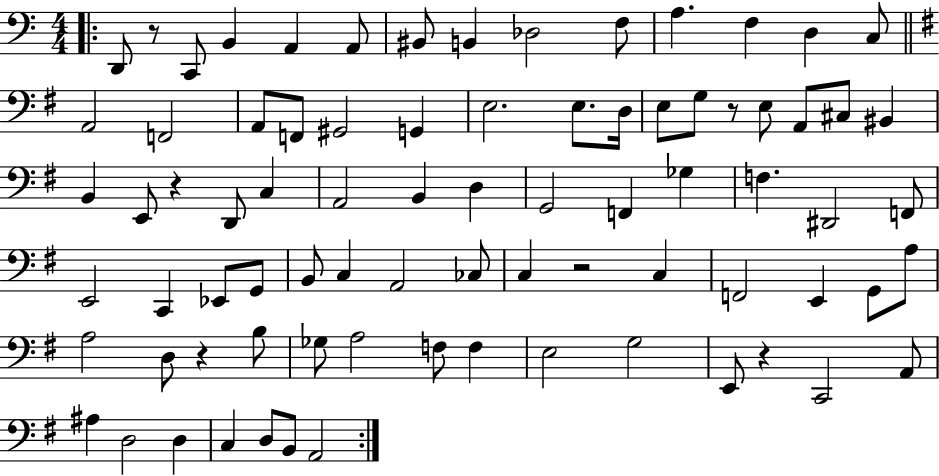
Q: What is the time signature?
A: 4/4